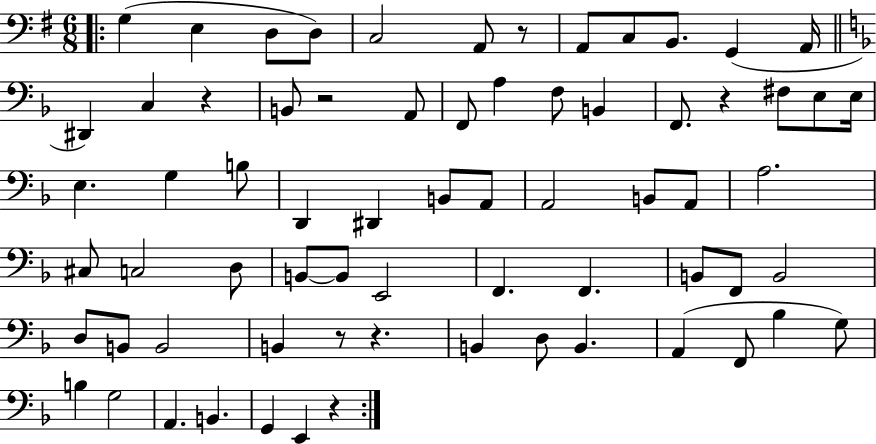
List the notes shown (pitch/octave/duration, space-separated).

G3/q E3/q D3/e D3/e C3/h A2/e R/e A2/e C3/e B2/e. G2/q A2/s D#2/q C3/q R/q B2/e R/h A2/e F2/e A3/q F3/e B2/q F2/e. R/q F#3/e E3/e E3/s E3/q. G3/q B3/e D2/q D#2/q B2/e A2/e A2/h B2/e A2/e A3/h. C#3/e C3/h D3/e B2/e B2/e E2/h F2/q. F2/q. B2/e F2/e B2/h D3/e B2/e B2/h B2/q R/e R/q. B2/q D3/e B2/q. A2/q F2/e Bb3/q G3/e B3/q G3/h A2/q. B2/q. G2/q E2/q R/q